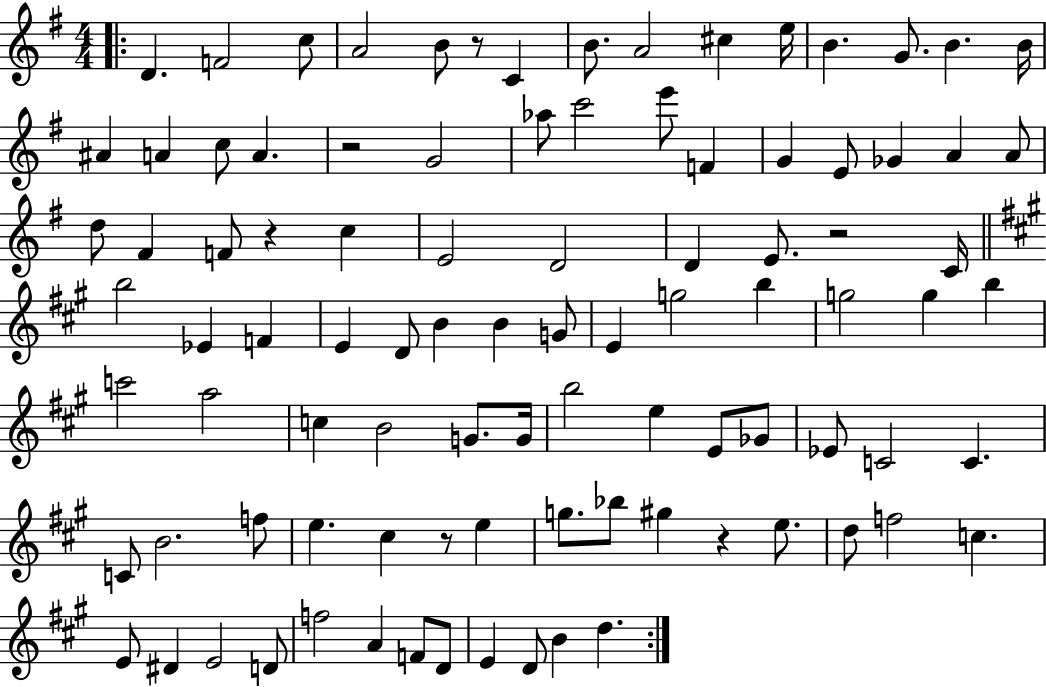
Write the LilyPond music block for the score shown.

{
  \clef treble
  \numericTimeSignature
  \time 4/4
  \key g \major
  \repeat volta 2 { \bar ".|:" d'4. f'2 c''8 | a'2 b'8 r8 c'4 | b'8. a'2 cis''4 e''16 | b'4. g'8. b'4. b'16 | \break ais'4 a'4 c''8 a'4. | r2 g'2 | aes''8 c'''2 e'''8 f'4 | g'4 e'8 ges'4 a'4 a'8 | \break d''8 fis'4 f'8 r4 c''4 | e'2 d'2 | d'4 e'8. r2 c'16 | \bar "||" \break \key a \major b''2 ees'4 f'4 | e'4 d'8 b'4 b'4 g'8 | e'4 g''2 b''4 | g''2 g''4 b''4 | \break c'''2 a''2 | c''4 b'2 g'8. g'16 | b''2 e''4 e'8 ges'8 | ees'8 c'2 c'4. | \break c'8 b'2. f''8 | e''4. cis''4 r8 e''4 | g''8. bes''8 gis''4 r4 e''8. | d''8 f''2 c''4. | \break e'8 dis'4 e'2 d'8 | f''2 a'4 f'8 d'8 | e'4 d'8 b'4 d''4. | }
}